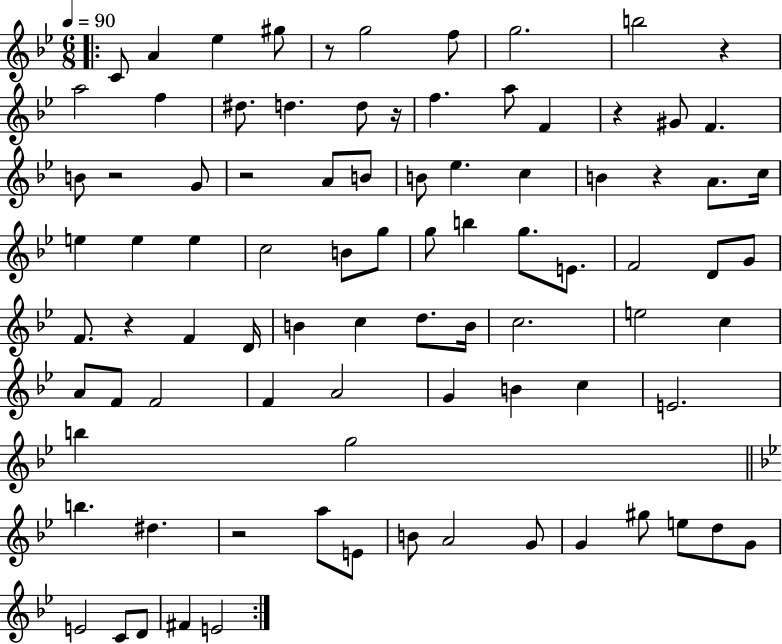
{
  \clef treble
  \numericTimeSignature
  \time 6/8
  \key bes \major
  \tempo 4 = 90
  \repeat volta 2 { \bar ".|:" c'8 a'4 ees''4 gis''8 | r8 g''2 f''8 | g''2. | b''2 r4 | \break a''2 f''4 | dis''8. d''4. d''8 r16 | f''4. a''8 f'4 | r4 gis'8 f'4. | \break b'8 r2 g'8 | r2 a'8 b'8 | b'8 ees''4. c''4 | b'4 r4 a'8. c''16 | \break e''4 e''4 e''4 | c''2 b'8 g''8 | g''8 b''4 g''8. e'8. | f'2 d'8 g'8 | \break f'8. r4 f'4 d'16 | b'4 c''4 d''8. b'16 | c''2. | e''2 c''4 | \break a'8 f'8 f'2 | f'4 a'2 | g'4 b'4 c''4 | e'2. | \break b''4 g''2 | \bar "||" \break \key g \minor b''4. dis''4. | r2 a''8 e'8 | b'8 a'2 g'8 | g'4 gis''8 e''8 d''8 g'8 | \break e'2 c'8 d'8 | fis'4 e'2 | }
}